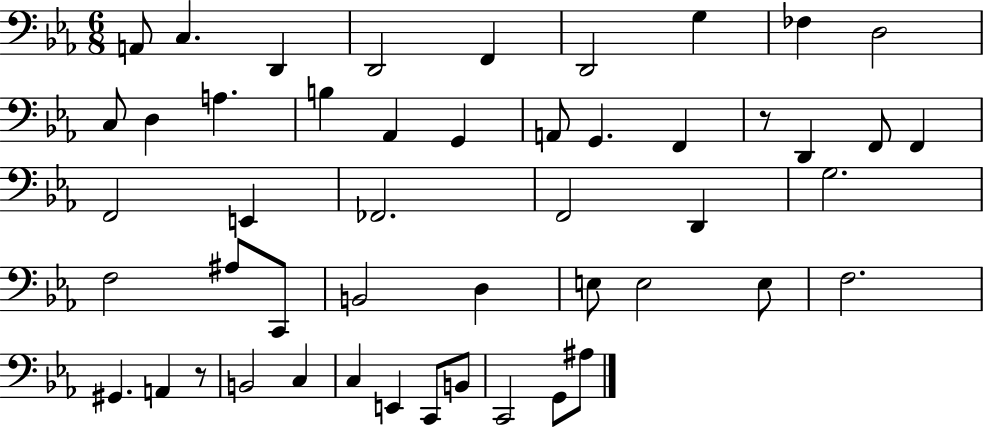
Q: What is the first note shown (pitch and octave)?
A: A2